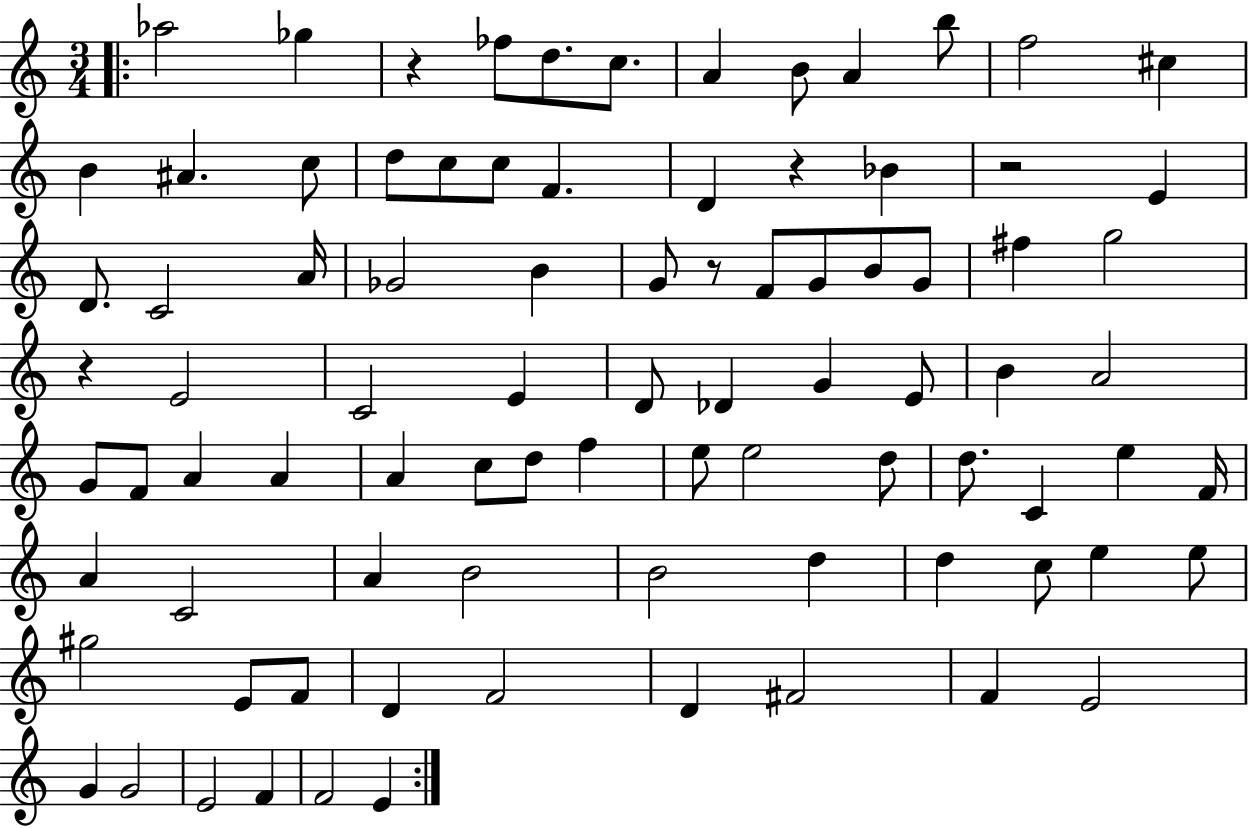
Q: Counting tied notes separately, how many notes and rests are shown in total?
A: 87